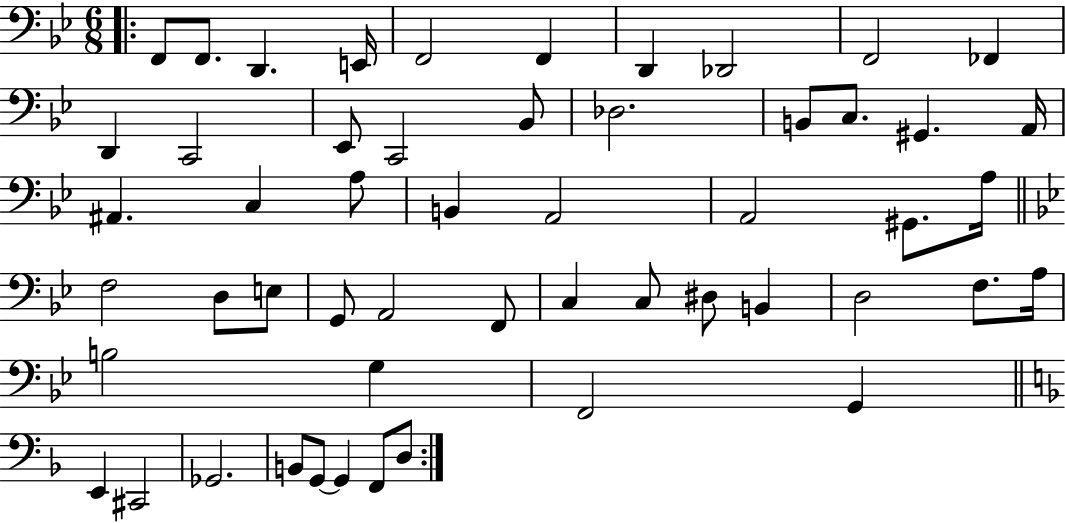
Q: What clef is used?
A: bass